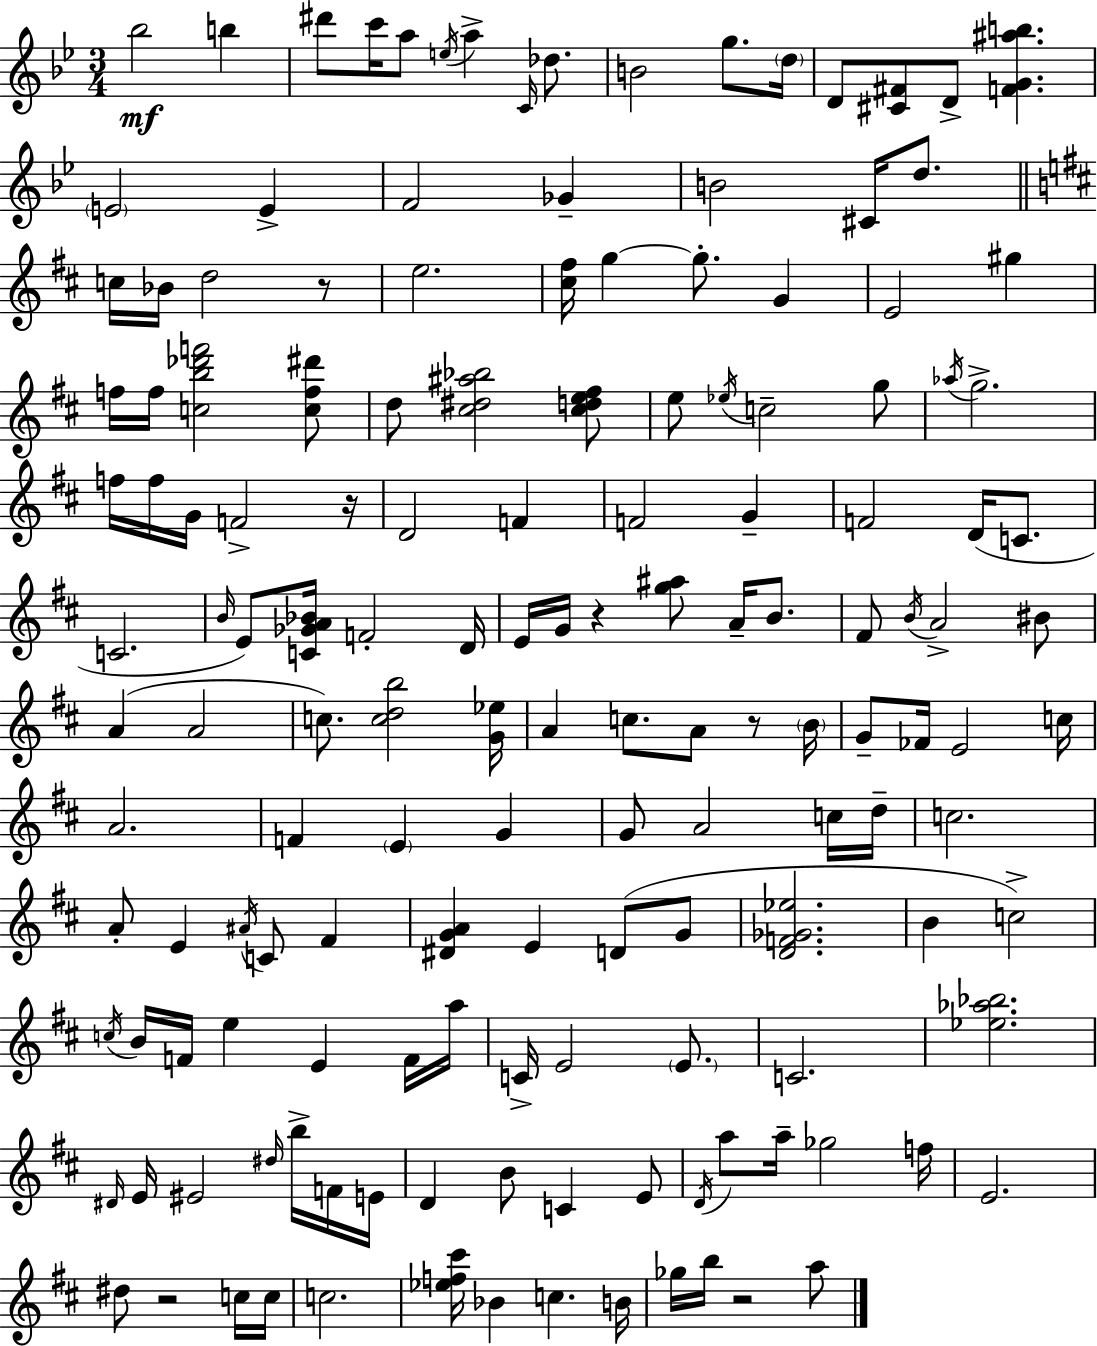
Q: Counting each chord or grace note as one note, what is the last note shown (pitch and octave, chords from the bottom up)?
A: A5